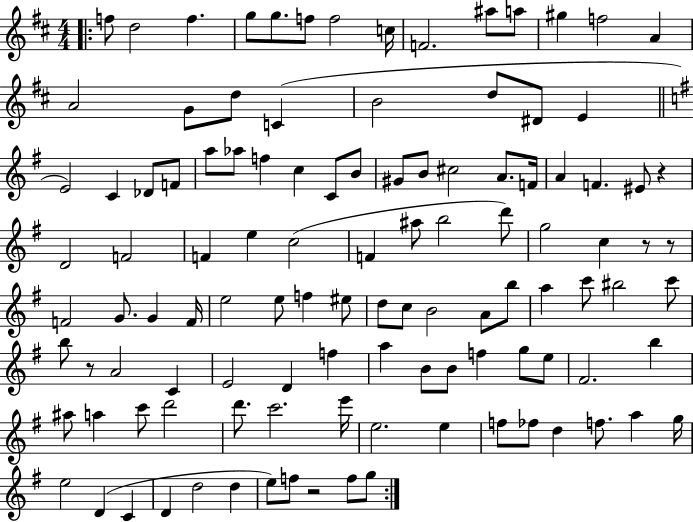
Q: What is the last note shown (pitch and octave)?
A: G5